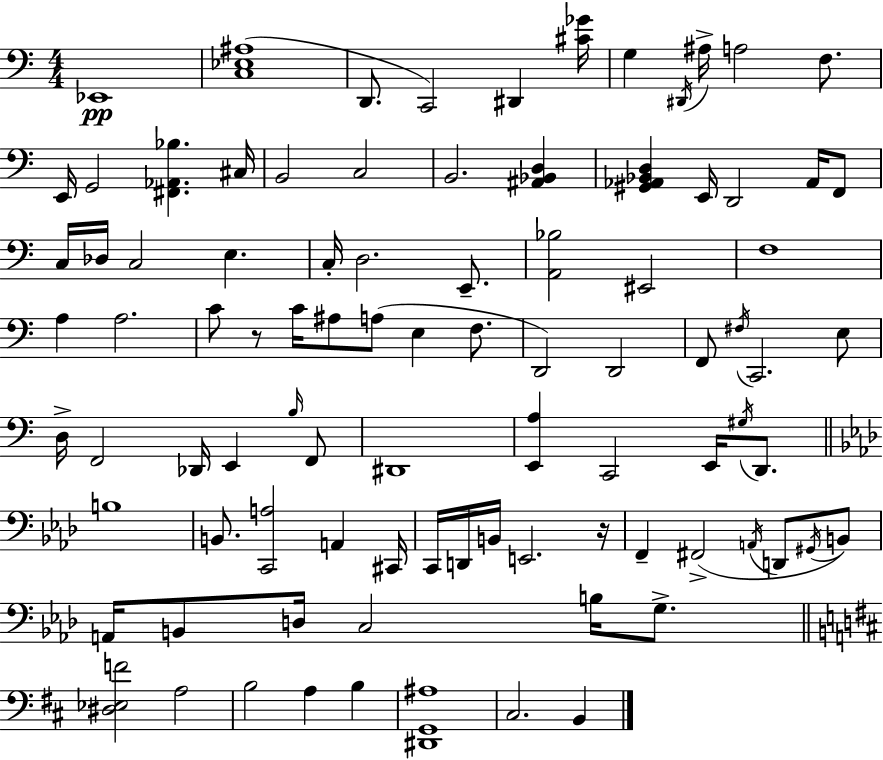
{
  \clef bass
  \numericTimeSignature
  \time 4/4
  \key a \minor
  ees,1\pp | <c ees ais>1( | d,8. c,2) dis,4 <cis' ges'>16 | g4 \acciaccatura { dis,16 } ais16-> a2 f8. | \break e,16 g,2 <fis, aes, bes>4. cis16 | b,2 c2 | b,2. <ais, bes, d>4 | <gis, aes, bes, d>4 e,16 d,2 aes,16 f,8 | \break c16 des16 c2 e4. | c16-. d2. e,8.-- | <a, bes>2 eis,2 | f1 | \break a4 a2. | c'8 r8 c'16 ais8 a8( e4 f8. | d,2) d,2 | f,8 \acciaccatura { fis16 } c,2. e8 | \break d16-> f,2 des,16 e,4 \grace { b16 } f,8 | dis,1 | <e, a>4 c,2 e,16 \acciaccatura { gis16 } d,8. | \bar "||" \break \key aes \major b1 | b,8. <c, a>2 a,4 cis,16 | c,16 d,16 b,16 e,2. r16 | f,4-- fis,2->( \acciaccatura { a,16 } d,8 \acciaccatura { gis,16 } b,8) | \break a,16 b,8 d16 c2 b16 g8.-> | \bar "||" \break \key b \minor <dis ees f'>2 a2 | b2 a4 b4 | <dis, g, ais>1 | cis2. b,4 | \break \bar "|."
}